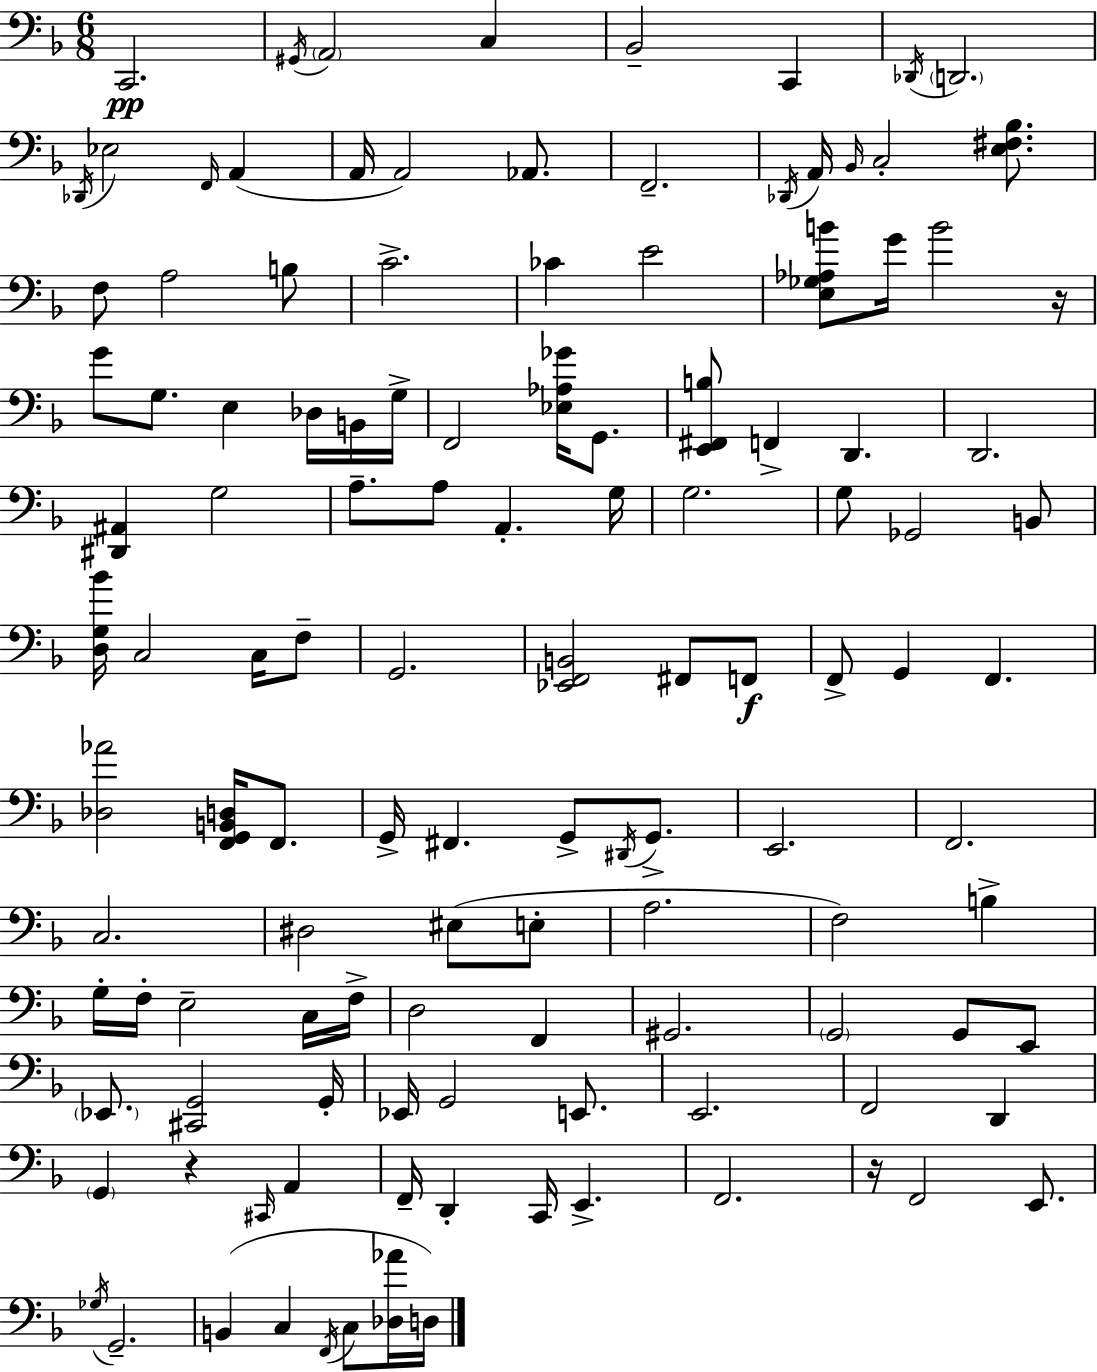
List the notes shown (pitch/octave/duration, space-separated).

C2/h. {G#2/s} A2/h C3/q Bb2/h C2/q {Db2/s} D2/h. {Db2/s} Eb3/h {F2/s} A2/q A2/s A2/h Ab2/e. F2/h. {Db2/s} A2/s {Bb2/s} C3/h [E3,F#3,Bb3]/e. F3/e A3/h B3/e C4/h. Cb4/q E4/h [E3,Gb3,Ab3,B4]/e G4/s B4/h R/s G4/e G3/e. E3/q Db3/s B2/s G3/s F2/h [Eb3,Ab3,Gb4]/s G2/e. [E2,F#2,B3]/e F2/q D2/q. D2/h. [D#2,A#2]/q G3/h A3/e. A3/e A2/q. G3/s G3/h. G3/e Gb2/h B2/e [D3,G3,Bb4]/s C3/h C3/s F3/e G2/h. [Eb2,F2,B2]/h F#2/e F2/e F2/e G2/q F2/q. [Db3,Ab4]/h [F2,G2,B2,D3]/s F2/e. G2/s F#2/q. G2/e {D#2/s} G2/e. E2/h. F2/h. C3/h. D#3/h E#3/e E3/e A3/h. F3/h B3/q G3/s F3/s E3/h C3/s F3/s D3/h F2/q G#2/h. G2/h G2/e E2/e Eb2/e. [C#2,G2]/h G2/s Eb2/s G2/h E2/e. E2/h. F2/h D2/q G2/q R/q {C#2/s} A2/q F2/s D2/q C2/s E2/q. F2/h. R/s F2/h E2/e. {Gb3/s} G2/h. B2/q C3/q {F2/s} C3/e [Db3,Ab4]/s D3/s